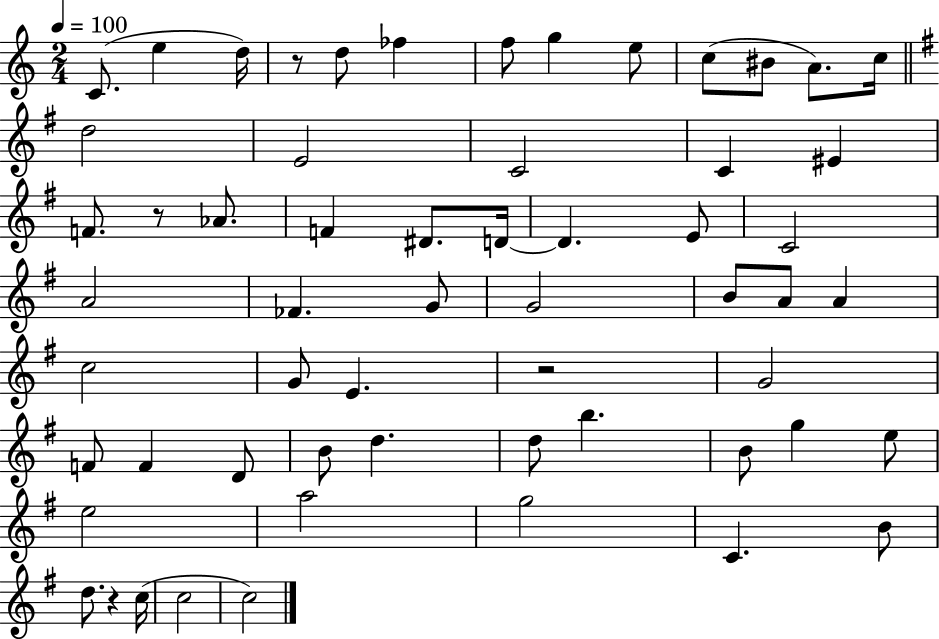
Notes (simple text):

C4/e. E5/q D5/s R/e D5/e Fb5/q F5/e G5/q E5/e C5/e B#4/e A4/e. C5/s D5/h E4/h C4/h C4/q E#4/q F4/e. R/e Ab4/e. F4/q D#4/e. D4/s D4/q. E4/e C4/h A4/h Fb4/q. G4/e G4/h B4/e A4/e A4/q C5/h G4/e E4/q. R/h G4/h F4/e F4/q D4/e B4/e D5/q. D5/e B5/q. B4/e G5/q E5/e E5/h A5/h G5/h C4/q. B4/e D5/e. R/q C5/s C5/h C5/h